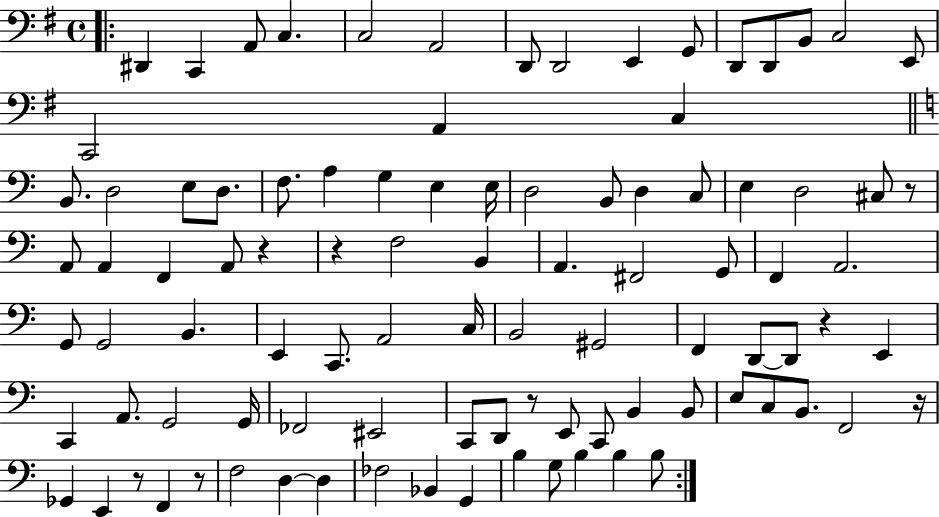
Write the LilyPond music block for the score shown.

{
  \clef bass
  \time 4/4
  \defaultTimeSignature
  \key g \major
  \repeat volta 2 { \bar ".|:" dis,4 c,4 a,8 c4. | c2 a,2 | d,8 d,2 e,4 g,8 | d,8 d,8 b,8 c2 e,8 | \break c,2 a,4 c4 | \bar "||" \break \key c \major b,8. d2 e8 d8. | f8. a4 g4 e4 e16 | d2 b,8 d4 c8 | e4 d2 cis8 r8 | \break a,8 a,4 f,4 a,8 r4 | r4 f2 b,4 | a,4. fis,2 g,8 | f,4 a,2. | \break g,8 g,2 b,4. | e,4 c,8. a,2 c16 | b,2 gis,2 | f,4 d,8~ d,8 r4 e,4 | \break c,4 a,8. g,2 g,16 | fes,2 eis,2 | c,8 d,8 r8 e,8 c,8 b,4 b,8 | e8 c8 b,8. f,2 r16 | \break ges,4 e,4 r8 f,4 r8 | f2 d4~ d4 | fes2 bes,4 g,4 | b4 g8 b4 b4 b8 | \break }
}